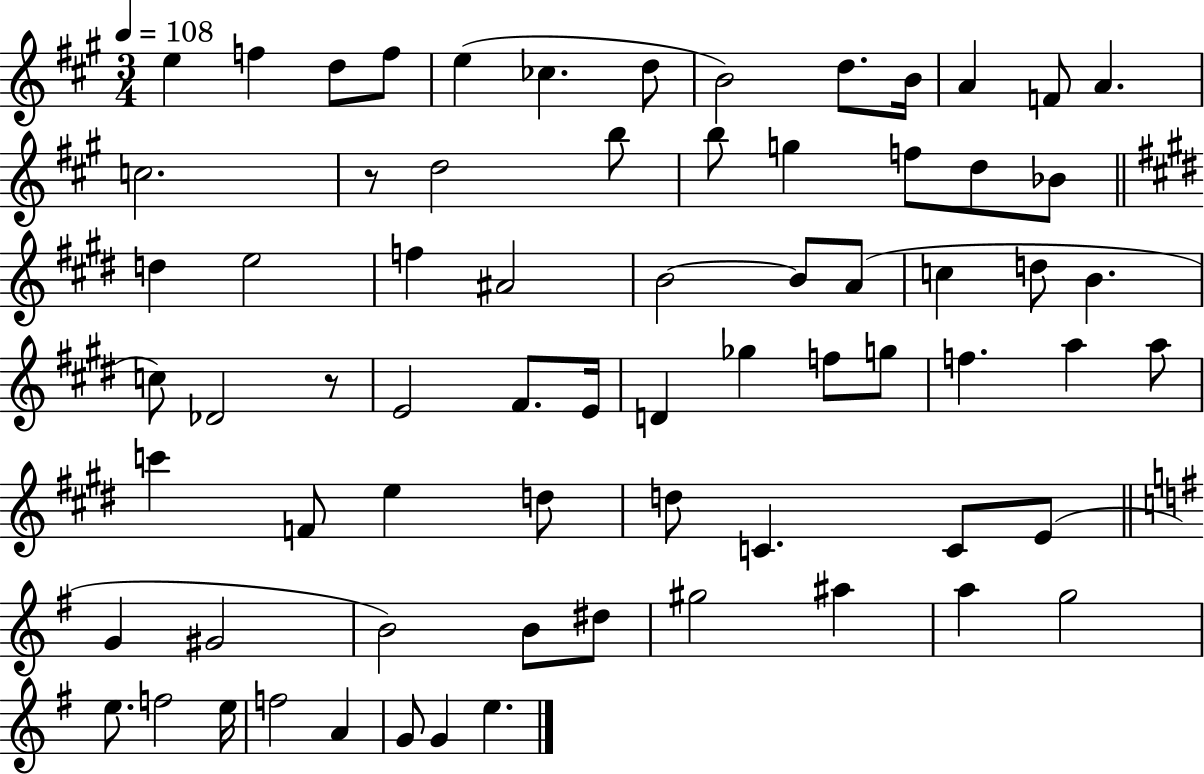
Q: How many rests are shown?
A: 2